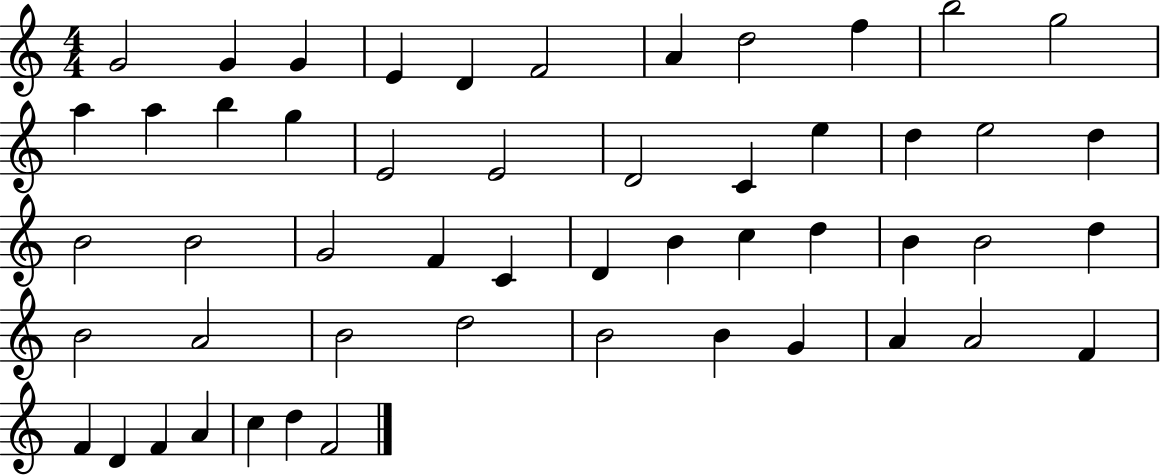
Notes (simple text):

G4/h G4/q G4/q E4/q D4/q F4/h A4/q D5/h F5/q B5/h G5/h A5/q A5/q B5/q G5/q E4/h E4/h D4/h C4/q E5/q D5/q E5/h D5/q B4/h B4/h G4/h F4/q C4/q D4/q B4/q C5/q D5/q B4/q B4/h D5/q B4/h A4/h B4/h D5/h B4/h B4/q G4/q A4/q A4/h F4/q F4/q D4/q F4/q A4/q C5/q D5/q F4/h